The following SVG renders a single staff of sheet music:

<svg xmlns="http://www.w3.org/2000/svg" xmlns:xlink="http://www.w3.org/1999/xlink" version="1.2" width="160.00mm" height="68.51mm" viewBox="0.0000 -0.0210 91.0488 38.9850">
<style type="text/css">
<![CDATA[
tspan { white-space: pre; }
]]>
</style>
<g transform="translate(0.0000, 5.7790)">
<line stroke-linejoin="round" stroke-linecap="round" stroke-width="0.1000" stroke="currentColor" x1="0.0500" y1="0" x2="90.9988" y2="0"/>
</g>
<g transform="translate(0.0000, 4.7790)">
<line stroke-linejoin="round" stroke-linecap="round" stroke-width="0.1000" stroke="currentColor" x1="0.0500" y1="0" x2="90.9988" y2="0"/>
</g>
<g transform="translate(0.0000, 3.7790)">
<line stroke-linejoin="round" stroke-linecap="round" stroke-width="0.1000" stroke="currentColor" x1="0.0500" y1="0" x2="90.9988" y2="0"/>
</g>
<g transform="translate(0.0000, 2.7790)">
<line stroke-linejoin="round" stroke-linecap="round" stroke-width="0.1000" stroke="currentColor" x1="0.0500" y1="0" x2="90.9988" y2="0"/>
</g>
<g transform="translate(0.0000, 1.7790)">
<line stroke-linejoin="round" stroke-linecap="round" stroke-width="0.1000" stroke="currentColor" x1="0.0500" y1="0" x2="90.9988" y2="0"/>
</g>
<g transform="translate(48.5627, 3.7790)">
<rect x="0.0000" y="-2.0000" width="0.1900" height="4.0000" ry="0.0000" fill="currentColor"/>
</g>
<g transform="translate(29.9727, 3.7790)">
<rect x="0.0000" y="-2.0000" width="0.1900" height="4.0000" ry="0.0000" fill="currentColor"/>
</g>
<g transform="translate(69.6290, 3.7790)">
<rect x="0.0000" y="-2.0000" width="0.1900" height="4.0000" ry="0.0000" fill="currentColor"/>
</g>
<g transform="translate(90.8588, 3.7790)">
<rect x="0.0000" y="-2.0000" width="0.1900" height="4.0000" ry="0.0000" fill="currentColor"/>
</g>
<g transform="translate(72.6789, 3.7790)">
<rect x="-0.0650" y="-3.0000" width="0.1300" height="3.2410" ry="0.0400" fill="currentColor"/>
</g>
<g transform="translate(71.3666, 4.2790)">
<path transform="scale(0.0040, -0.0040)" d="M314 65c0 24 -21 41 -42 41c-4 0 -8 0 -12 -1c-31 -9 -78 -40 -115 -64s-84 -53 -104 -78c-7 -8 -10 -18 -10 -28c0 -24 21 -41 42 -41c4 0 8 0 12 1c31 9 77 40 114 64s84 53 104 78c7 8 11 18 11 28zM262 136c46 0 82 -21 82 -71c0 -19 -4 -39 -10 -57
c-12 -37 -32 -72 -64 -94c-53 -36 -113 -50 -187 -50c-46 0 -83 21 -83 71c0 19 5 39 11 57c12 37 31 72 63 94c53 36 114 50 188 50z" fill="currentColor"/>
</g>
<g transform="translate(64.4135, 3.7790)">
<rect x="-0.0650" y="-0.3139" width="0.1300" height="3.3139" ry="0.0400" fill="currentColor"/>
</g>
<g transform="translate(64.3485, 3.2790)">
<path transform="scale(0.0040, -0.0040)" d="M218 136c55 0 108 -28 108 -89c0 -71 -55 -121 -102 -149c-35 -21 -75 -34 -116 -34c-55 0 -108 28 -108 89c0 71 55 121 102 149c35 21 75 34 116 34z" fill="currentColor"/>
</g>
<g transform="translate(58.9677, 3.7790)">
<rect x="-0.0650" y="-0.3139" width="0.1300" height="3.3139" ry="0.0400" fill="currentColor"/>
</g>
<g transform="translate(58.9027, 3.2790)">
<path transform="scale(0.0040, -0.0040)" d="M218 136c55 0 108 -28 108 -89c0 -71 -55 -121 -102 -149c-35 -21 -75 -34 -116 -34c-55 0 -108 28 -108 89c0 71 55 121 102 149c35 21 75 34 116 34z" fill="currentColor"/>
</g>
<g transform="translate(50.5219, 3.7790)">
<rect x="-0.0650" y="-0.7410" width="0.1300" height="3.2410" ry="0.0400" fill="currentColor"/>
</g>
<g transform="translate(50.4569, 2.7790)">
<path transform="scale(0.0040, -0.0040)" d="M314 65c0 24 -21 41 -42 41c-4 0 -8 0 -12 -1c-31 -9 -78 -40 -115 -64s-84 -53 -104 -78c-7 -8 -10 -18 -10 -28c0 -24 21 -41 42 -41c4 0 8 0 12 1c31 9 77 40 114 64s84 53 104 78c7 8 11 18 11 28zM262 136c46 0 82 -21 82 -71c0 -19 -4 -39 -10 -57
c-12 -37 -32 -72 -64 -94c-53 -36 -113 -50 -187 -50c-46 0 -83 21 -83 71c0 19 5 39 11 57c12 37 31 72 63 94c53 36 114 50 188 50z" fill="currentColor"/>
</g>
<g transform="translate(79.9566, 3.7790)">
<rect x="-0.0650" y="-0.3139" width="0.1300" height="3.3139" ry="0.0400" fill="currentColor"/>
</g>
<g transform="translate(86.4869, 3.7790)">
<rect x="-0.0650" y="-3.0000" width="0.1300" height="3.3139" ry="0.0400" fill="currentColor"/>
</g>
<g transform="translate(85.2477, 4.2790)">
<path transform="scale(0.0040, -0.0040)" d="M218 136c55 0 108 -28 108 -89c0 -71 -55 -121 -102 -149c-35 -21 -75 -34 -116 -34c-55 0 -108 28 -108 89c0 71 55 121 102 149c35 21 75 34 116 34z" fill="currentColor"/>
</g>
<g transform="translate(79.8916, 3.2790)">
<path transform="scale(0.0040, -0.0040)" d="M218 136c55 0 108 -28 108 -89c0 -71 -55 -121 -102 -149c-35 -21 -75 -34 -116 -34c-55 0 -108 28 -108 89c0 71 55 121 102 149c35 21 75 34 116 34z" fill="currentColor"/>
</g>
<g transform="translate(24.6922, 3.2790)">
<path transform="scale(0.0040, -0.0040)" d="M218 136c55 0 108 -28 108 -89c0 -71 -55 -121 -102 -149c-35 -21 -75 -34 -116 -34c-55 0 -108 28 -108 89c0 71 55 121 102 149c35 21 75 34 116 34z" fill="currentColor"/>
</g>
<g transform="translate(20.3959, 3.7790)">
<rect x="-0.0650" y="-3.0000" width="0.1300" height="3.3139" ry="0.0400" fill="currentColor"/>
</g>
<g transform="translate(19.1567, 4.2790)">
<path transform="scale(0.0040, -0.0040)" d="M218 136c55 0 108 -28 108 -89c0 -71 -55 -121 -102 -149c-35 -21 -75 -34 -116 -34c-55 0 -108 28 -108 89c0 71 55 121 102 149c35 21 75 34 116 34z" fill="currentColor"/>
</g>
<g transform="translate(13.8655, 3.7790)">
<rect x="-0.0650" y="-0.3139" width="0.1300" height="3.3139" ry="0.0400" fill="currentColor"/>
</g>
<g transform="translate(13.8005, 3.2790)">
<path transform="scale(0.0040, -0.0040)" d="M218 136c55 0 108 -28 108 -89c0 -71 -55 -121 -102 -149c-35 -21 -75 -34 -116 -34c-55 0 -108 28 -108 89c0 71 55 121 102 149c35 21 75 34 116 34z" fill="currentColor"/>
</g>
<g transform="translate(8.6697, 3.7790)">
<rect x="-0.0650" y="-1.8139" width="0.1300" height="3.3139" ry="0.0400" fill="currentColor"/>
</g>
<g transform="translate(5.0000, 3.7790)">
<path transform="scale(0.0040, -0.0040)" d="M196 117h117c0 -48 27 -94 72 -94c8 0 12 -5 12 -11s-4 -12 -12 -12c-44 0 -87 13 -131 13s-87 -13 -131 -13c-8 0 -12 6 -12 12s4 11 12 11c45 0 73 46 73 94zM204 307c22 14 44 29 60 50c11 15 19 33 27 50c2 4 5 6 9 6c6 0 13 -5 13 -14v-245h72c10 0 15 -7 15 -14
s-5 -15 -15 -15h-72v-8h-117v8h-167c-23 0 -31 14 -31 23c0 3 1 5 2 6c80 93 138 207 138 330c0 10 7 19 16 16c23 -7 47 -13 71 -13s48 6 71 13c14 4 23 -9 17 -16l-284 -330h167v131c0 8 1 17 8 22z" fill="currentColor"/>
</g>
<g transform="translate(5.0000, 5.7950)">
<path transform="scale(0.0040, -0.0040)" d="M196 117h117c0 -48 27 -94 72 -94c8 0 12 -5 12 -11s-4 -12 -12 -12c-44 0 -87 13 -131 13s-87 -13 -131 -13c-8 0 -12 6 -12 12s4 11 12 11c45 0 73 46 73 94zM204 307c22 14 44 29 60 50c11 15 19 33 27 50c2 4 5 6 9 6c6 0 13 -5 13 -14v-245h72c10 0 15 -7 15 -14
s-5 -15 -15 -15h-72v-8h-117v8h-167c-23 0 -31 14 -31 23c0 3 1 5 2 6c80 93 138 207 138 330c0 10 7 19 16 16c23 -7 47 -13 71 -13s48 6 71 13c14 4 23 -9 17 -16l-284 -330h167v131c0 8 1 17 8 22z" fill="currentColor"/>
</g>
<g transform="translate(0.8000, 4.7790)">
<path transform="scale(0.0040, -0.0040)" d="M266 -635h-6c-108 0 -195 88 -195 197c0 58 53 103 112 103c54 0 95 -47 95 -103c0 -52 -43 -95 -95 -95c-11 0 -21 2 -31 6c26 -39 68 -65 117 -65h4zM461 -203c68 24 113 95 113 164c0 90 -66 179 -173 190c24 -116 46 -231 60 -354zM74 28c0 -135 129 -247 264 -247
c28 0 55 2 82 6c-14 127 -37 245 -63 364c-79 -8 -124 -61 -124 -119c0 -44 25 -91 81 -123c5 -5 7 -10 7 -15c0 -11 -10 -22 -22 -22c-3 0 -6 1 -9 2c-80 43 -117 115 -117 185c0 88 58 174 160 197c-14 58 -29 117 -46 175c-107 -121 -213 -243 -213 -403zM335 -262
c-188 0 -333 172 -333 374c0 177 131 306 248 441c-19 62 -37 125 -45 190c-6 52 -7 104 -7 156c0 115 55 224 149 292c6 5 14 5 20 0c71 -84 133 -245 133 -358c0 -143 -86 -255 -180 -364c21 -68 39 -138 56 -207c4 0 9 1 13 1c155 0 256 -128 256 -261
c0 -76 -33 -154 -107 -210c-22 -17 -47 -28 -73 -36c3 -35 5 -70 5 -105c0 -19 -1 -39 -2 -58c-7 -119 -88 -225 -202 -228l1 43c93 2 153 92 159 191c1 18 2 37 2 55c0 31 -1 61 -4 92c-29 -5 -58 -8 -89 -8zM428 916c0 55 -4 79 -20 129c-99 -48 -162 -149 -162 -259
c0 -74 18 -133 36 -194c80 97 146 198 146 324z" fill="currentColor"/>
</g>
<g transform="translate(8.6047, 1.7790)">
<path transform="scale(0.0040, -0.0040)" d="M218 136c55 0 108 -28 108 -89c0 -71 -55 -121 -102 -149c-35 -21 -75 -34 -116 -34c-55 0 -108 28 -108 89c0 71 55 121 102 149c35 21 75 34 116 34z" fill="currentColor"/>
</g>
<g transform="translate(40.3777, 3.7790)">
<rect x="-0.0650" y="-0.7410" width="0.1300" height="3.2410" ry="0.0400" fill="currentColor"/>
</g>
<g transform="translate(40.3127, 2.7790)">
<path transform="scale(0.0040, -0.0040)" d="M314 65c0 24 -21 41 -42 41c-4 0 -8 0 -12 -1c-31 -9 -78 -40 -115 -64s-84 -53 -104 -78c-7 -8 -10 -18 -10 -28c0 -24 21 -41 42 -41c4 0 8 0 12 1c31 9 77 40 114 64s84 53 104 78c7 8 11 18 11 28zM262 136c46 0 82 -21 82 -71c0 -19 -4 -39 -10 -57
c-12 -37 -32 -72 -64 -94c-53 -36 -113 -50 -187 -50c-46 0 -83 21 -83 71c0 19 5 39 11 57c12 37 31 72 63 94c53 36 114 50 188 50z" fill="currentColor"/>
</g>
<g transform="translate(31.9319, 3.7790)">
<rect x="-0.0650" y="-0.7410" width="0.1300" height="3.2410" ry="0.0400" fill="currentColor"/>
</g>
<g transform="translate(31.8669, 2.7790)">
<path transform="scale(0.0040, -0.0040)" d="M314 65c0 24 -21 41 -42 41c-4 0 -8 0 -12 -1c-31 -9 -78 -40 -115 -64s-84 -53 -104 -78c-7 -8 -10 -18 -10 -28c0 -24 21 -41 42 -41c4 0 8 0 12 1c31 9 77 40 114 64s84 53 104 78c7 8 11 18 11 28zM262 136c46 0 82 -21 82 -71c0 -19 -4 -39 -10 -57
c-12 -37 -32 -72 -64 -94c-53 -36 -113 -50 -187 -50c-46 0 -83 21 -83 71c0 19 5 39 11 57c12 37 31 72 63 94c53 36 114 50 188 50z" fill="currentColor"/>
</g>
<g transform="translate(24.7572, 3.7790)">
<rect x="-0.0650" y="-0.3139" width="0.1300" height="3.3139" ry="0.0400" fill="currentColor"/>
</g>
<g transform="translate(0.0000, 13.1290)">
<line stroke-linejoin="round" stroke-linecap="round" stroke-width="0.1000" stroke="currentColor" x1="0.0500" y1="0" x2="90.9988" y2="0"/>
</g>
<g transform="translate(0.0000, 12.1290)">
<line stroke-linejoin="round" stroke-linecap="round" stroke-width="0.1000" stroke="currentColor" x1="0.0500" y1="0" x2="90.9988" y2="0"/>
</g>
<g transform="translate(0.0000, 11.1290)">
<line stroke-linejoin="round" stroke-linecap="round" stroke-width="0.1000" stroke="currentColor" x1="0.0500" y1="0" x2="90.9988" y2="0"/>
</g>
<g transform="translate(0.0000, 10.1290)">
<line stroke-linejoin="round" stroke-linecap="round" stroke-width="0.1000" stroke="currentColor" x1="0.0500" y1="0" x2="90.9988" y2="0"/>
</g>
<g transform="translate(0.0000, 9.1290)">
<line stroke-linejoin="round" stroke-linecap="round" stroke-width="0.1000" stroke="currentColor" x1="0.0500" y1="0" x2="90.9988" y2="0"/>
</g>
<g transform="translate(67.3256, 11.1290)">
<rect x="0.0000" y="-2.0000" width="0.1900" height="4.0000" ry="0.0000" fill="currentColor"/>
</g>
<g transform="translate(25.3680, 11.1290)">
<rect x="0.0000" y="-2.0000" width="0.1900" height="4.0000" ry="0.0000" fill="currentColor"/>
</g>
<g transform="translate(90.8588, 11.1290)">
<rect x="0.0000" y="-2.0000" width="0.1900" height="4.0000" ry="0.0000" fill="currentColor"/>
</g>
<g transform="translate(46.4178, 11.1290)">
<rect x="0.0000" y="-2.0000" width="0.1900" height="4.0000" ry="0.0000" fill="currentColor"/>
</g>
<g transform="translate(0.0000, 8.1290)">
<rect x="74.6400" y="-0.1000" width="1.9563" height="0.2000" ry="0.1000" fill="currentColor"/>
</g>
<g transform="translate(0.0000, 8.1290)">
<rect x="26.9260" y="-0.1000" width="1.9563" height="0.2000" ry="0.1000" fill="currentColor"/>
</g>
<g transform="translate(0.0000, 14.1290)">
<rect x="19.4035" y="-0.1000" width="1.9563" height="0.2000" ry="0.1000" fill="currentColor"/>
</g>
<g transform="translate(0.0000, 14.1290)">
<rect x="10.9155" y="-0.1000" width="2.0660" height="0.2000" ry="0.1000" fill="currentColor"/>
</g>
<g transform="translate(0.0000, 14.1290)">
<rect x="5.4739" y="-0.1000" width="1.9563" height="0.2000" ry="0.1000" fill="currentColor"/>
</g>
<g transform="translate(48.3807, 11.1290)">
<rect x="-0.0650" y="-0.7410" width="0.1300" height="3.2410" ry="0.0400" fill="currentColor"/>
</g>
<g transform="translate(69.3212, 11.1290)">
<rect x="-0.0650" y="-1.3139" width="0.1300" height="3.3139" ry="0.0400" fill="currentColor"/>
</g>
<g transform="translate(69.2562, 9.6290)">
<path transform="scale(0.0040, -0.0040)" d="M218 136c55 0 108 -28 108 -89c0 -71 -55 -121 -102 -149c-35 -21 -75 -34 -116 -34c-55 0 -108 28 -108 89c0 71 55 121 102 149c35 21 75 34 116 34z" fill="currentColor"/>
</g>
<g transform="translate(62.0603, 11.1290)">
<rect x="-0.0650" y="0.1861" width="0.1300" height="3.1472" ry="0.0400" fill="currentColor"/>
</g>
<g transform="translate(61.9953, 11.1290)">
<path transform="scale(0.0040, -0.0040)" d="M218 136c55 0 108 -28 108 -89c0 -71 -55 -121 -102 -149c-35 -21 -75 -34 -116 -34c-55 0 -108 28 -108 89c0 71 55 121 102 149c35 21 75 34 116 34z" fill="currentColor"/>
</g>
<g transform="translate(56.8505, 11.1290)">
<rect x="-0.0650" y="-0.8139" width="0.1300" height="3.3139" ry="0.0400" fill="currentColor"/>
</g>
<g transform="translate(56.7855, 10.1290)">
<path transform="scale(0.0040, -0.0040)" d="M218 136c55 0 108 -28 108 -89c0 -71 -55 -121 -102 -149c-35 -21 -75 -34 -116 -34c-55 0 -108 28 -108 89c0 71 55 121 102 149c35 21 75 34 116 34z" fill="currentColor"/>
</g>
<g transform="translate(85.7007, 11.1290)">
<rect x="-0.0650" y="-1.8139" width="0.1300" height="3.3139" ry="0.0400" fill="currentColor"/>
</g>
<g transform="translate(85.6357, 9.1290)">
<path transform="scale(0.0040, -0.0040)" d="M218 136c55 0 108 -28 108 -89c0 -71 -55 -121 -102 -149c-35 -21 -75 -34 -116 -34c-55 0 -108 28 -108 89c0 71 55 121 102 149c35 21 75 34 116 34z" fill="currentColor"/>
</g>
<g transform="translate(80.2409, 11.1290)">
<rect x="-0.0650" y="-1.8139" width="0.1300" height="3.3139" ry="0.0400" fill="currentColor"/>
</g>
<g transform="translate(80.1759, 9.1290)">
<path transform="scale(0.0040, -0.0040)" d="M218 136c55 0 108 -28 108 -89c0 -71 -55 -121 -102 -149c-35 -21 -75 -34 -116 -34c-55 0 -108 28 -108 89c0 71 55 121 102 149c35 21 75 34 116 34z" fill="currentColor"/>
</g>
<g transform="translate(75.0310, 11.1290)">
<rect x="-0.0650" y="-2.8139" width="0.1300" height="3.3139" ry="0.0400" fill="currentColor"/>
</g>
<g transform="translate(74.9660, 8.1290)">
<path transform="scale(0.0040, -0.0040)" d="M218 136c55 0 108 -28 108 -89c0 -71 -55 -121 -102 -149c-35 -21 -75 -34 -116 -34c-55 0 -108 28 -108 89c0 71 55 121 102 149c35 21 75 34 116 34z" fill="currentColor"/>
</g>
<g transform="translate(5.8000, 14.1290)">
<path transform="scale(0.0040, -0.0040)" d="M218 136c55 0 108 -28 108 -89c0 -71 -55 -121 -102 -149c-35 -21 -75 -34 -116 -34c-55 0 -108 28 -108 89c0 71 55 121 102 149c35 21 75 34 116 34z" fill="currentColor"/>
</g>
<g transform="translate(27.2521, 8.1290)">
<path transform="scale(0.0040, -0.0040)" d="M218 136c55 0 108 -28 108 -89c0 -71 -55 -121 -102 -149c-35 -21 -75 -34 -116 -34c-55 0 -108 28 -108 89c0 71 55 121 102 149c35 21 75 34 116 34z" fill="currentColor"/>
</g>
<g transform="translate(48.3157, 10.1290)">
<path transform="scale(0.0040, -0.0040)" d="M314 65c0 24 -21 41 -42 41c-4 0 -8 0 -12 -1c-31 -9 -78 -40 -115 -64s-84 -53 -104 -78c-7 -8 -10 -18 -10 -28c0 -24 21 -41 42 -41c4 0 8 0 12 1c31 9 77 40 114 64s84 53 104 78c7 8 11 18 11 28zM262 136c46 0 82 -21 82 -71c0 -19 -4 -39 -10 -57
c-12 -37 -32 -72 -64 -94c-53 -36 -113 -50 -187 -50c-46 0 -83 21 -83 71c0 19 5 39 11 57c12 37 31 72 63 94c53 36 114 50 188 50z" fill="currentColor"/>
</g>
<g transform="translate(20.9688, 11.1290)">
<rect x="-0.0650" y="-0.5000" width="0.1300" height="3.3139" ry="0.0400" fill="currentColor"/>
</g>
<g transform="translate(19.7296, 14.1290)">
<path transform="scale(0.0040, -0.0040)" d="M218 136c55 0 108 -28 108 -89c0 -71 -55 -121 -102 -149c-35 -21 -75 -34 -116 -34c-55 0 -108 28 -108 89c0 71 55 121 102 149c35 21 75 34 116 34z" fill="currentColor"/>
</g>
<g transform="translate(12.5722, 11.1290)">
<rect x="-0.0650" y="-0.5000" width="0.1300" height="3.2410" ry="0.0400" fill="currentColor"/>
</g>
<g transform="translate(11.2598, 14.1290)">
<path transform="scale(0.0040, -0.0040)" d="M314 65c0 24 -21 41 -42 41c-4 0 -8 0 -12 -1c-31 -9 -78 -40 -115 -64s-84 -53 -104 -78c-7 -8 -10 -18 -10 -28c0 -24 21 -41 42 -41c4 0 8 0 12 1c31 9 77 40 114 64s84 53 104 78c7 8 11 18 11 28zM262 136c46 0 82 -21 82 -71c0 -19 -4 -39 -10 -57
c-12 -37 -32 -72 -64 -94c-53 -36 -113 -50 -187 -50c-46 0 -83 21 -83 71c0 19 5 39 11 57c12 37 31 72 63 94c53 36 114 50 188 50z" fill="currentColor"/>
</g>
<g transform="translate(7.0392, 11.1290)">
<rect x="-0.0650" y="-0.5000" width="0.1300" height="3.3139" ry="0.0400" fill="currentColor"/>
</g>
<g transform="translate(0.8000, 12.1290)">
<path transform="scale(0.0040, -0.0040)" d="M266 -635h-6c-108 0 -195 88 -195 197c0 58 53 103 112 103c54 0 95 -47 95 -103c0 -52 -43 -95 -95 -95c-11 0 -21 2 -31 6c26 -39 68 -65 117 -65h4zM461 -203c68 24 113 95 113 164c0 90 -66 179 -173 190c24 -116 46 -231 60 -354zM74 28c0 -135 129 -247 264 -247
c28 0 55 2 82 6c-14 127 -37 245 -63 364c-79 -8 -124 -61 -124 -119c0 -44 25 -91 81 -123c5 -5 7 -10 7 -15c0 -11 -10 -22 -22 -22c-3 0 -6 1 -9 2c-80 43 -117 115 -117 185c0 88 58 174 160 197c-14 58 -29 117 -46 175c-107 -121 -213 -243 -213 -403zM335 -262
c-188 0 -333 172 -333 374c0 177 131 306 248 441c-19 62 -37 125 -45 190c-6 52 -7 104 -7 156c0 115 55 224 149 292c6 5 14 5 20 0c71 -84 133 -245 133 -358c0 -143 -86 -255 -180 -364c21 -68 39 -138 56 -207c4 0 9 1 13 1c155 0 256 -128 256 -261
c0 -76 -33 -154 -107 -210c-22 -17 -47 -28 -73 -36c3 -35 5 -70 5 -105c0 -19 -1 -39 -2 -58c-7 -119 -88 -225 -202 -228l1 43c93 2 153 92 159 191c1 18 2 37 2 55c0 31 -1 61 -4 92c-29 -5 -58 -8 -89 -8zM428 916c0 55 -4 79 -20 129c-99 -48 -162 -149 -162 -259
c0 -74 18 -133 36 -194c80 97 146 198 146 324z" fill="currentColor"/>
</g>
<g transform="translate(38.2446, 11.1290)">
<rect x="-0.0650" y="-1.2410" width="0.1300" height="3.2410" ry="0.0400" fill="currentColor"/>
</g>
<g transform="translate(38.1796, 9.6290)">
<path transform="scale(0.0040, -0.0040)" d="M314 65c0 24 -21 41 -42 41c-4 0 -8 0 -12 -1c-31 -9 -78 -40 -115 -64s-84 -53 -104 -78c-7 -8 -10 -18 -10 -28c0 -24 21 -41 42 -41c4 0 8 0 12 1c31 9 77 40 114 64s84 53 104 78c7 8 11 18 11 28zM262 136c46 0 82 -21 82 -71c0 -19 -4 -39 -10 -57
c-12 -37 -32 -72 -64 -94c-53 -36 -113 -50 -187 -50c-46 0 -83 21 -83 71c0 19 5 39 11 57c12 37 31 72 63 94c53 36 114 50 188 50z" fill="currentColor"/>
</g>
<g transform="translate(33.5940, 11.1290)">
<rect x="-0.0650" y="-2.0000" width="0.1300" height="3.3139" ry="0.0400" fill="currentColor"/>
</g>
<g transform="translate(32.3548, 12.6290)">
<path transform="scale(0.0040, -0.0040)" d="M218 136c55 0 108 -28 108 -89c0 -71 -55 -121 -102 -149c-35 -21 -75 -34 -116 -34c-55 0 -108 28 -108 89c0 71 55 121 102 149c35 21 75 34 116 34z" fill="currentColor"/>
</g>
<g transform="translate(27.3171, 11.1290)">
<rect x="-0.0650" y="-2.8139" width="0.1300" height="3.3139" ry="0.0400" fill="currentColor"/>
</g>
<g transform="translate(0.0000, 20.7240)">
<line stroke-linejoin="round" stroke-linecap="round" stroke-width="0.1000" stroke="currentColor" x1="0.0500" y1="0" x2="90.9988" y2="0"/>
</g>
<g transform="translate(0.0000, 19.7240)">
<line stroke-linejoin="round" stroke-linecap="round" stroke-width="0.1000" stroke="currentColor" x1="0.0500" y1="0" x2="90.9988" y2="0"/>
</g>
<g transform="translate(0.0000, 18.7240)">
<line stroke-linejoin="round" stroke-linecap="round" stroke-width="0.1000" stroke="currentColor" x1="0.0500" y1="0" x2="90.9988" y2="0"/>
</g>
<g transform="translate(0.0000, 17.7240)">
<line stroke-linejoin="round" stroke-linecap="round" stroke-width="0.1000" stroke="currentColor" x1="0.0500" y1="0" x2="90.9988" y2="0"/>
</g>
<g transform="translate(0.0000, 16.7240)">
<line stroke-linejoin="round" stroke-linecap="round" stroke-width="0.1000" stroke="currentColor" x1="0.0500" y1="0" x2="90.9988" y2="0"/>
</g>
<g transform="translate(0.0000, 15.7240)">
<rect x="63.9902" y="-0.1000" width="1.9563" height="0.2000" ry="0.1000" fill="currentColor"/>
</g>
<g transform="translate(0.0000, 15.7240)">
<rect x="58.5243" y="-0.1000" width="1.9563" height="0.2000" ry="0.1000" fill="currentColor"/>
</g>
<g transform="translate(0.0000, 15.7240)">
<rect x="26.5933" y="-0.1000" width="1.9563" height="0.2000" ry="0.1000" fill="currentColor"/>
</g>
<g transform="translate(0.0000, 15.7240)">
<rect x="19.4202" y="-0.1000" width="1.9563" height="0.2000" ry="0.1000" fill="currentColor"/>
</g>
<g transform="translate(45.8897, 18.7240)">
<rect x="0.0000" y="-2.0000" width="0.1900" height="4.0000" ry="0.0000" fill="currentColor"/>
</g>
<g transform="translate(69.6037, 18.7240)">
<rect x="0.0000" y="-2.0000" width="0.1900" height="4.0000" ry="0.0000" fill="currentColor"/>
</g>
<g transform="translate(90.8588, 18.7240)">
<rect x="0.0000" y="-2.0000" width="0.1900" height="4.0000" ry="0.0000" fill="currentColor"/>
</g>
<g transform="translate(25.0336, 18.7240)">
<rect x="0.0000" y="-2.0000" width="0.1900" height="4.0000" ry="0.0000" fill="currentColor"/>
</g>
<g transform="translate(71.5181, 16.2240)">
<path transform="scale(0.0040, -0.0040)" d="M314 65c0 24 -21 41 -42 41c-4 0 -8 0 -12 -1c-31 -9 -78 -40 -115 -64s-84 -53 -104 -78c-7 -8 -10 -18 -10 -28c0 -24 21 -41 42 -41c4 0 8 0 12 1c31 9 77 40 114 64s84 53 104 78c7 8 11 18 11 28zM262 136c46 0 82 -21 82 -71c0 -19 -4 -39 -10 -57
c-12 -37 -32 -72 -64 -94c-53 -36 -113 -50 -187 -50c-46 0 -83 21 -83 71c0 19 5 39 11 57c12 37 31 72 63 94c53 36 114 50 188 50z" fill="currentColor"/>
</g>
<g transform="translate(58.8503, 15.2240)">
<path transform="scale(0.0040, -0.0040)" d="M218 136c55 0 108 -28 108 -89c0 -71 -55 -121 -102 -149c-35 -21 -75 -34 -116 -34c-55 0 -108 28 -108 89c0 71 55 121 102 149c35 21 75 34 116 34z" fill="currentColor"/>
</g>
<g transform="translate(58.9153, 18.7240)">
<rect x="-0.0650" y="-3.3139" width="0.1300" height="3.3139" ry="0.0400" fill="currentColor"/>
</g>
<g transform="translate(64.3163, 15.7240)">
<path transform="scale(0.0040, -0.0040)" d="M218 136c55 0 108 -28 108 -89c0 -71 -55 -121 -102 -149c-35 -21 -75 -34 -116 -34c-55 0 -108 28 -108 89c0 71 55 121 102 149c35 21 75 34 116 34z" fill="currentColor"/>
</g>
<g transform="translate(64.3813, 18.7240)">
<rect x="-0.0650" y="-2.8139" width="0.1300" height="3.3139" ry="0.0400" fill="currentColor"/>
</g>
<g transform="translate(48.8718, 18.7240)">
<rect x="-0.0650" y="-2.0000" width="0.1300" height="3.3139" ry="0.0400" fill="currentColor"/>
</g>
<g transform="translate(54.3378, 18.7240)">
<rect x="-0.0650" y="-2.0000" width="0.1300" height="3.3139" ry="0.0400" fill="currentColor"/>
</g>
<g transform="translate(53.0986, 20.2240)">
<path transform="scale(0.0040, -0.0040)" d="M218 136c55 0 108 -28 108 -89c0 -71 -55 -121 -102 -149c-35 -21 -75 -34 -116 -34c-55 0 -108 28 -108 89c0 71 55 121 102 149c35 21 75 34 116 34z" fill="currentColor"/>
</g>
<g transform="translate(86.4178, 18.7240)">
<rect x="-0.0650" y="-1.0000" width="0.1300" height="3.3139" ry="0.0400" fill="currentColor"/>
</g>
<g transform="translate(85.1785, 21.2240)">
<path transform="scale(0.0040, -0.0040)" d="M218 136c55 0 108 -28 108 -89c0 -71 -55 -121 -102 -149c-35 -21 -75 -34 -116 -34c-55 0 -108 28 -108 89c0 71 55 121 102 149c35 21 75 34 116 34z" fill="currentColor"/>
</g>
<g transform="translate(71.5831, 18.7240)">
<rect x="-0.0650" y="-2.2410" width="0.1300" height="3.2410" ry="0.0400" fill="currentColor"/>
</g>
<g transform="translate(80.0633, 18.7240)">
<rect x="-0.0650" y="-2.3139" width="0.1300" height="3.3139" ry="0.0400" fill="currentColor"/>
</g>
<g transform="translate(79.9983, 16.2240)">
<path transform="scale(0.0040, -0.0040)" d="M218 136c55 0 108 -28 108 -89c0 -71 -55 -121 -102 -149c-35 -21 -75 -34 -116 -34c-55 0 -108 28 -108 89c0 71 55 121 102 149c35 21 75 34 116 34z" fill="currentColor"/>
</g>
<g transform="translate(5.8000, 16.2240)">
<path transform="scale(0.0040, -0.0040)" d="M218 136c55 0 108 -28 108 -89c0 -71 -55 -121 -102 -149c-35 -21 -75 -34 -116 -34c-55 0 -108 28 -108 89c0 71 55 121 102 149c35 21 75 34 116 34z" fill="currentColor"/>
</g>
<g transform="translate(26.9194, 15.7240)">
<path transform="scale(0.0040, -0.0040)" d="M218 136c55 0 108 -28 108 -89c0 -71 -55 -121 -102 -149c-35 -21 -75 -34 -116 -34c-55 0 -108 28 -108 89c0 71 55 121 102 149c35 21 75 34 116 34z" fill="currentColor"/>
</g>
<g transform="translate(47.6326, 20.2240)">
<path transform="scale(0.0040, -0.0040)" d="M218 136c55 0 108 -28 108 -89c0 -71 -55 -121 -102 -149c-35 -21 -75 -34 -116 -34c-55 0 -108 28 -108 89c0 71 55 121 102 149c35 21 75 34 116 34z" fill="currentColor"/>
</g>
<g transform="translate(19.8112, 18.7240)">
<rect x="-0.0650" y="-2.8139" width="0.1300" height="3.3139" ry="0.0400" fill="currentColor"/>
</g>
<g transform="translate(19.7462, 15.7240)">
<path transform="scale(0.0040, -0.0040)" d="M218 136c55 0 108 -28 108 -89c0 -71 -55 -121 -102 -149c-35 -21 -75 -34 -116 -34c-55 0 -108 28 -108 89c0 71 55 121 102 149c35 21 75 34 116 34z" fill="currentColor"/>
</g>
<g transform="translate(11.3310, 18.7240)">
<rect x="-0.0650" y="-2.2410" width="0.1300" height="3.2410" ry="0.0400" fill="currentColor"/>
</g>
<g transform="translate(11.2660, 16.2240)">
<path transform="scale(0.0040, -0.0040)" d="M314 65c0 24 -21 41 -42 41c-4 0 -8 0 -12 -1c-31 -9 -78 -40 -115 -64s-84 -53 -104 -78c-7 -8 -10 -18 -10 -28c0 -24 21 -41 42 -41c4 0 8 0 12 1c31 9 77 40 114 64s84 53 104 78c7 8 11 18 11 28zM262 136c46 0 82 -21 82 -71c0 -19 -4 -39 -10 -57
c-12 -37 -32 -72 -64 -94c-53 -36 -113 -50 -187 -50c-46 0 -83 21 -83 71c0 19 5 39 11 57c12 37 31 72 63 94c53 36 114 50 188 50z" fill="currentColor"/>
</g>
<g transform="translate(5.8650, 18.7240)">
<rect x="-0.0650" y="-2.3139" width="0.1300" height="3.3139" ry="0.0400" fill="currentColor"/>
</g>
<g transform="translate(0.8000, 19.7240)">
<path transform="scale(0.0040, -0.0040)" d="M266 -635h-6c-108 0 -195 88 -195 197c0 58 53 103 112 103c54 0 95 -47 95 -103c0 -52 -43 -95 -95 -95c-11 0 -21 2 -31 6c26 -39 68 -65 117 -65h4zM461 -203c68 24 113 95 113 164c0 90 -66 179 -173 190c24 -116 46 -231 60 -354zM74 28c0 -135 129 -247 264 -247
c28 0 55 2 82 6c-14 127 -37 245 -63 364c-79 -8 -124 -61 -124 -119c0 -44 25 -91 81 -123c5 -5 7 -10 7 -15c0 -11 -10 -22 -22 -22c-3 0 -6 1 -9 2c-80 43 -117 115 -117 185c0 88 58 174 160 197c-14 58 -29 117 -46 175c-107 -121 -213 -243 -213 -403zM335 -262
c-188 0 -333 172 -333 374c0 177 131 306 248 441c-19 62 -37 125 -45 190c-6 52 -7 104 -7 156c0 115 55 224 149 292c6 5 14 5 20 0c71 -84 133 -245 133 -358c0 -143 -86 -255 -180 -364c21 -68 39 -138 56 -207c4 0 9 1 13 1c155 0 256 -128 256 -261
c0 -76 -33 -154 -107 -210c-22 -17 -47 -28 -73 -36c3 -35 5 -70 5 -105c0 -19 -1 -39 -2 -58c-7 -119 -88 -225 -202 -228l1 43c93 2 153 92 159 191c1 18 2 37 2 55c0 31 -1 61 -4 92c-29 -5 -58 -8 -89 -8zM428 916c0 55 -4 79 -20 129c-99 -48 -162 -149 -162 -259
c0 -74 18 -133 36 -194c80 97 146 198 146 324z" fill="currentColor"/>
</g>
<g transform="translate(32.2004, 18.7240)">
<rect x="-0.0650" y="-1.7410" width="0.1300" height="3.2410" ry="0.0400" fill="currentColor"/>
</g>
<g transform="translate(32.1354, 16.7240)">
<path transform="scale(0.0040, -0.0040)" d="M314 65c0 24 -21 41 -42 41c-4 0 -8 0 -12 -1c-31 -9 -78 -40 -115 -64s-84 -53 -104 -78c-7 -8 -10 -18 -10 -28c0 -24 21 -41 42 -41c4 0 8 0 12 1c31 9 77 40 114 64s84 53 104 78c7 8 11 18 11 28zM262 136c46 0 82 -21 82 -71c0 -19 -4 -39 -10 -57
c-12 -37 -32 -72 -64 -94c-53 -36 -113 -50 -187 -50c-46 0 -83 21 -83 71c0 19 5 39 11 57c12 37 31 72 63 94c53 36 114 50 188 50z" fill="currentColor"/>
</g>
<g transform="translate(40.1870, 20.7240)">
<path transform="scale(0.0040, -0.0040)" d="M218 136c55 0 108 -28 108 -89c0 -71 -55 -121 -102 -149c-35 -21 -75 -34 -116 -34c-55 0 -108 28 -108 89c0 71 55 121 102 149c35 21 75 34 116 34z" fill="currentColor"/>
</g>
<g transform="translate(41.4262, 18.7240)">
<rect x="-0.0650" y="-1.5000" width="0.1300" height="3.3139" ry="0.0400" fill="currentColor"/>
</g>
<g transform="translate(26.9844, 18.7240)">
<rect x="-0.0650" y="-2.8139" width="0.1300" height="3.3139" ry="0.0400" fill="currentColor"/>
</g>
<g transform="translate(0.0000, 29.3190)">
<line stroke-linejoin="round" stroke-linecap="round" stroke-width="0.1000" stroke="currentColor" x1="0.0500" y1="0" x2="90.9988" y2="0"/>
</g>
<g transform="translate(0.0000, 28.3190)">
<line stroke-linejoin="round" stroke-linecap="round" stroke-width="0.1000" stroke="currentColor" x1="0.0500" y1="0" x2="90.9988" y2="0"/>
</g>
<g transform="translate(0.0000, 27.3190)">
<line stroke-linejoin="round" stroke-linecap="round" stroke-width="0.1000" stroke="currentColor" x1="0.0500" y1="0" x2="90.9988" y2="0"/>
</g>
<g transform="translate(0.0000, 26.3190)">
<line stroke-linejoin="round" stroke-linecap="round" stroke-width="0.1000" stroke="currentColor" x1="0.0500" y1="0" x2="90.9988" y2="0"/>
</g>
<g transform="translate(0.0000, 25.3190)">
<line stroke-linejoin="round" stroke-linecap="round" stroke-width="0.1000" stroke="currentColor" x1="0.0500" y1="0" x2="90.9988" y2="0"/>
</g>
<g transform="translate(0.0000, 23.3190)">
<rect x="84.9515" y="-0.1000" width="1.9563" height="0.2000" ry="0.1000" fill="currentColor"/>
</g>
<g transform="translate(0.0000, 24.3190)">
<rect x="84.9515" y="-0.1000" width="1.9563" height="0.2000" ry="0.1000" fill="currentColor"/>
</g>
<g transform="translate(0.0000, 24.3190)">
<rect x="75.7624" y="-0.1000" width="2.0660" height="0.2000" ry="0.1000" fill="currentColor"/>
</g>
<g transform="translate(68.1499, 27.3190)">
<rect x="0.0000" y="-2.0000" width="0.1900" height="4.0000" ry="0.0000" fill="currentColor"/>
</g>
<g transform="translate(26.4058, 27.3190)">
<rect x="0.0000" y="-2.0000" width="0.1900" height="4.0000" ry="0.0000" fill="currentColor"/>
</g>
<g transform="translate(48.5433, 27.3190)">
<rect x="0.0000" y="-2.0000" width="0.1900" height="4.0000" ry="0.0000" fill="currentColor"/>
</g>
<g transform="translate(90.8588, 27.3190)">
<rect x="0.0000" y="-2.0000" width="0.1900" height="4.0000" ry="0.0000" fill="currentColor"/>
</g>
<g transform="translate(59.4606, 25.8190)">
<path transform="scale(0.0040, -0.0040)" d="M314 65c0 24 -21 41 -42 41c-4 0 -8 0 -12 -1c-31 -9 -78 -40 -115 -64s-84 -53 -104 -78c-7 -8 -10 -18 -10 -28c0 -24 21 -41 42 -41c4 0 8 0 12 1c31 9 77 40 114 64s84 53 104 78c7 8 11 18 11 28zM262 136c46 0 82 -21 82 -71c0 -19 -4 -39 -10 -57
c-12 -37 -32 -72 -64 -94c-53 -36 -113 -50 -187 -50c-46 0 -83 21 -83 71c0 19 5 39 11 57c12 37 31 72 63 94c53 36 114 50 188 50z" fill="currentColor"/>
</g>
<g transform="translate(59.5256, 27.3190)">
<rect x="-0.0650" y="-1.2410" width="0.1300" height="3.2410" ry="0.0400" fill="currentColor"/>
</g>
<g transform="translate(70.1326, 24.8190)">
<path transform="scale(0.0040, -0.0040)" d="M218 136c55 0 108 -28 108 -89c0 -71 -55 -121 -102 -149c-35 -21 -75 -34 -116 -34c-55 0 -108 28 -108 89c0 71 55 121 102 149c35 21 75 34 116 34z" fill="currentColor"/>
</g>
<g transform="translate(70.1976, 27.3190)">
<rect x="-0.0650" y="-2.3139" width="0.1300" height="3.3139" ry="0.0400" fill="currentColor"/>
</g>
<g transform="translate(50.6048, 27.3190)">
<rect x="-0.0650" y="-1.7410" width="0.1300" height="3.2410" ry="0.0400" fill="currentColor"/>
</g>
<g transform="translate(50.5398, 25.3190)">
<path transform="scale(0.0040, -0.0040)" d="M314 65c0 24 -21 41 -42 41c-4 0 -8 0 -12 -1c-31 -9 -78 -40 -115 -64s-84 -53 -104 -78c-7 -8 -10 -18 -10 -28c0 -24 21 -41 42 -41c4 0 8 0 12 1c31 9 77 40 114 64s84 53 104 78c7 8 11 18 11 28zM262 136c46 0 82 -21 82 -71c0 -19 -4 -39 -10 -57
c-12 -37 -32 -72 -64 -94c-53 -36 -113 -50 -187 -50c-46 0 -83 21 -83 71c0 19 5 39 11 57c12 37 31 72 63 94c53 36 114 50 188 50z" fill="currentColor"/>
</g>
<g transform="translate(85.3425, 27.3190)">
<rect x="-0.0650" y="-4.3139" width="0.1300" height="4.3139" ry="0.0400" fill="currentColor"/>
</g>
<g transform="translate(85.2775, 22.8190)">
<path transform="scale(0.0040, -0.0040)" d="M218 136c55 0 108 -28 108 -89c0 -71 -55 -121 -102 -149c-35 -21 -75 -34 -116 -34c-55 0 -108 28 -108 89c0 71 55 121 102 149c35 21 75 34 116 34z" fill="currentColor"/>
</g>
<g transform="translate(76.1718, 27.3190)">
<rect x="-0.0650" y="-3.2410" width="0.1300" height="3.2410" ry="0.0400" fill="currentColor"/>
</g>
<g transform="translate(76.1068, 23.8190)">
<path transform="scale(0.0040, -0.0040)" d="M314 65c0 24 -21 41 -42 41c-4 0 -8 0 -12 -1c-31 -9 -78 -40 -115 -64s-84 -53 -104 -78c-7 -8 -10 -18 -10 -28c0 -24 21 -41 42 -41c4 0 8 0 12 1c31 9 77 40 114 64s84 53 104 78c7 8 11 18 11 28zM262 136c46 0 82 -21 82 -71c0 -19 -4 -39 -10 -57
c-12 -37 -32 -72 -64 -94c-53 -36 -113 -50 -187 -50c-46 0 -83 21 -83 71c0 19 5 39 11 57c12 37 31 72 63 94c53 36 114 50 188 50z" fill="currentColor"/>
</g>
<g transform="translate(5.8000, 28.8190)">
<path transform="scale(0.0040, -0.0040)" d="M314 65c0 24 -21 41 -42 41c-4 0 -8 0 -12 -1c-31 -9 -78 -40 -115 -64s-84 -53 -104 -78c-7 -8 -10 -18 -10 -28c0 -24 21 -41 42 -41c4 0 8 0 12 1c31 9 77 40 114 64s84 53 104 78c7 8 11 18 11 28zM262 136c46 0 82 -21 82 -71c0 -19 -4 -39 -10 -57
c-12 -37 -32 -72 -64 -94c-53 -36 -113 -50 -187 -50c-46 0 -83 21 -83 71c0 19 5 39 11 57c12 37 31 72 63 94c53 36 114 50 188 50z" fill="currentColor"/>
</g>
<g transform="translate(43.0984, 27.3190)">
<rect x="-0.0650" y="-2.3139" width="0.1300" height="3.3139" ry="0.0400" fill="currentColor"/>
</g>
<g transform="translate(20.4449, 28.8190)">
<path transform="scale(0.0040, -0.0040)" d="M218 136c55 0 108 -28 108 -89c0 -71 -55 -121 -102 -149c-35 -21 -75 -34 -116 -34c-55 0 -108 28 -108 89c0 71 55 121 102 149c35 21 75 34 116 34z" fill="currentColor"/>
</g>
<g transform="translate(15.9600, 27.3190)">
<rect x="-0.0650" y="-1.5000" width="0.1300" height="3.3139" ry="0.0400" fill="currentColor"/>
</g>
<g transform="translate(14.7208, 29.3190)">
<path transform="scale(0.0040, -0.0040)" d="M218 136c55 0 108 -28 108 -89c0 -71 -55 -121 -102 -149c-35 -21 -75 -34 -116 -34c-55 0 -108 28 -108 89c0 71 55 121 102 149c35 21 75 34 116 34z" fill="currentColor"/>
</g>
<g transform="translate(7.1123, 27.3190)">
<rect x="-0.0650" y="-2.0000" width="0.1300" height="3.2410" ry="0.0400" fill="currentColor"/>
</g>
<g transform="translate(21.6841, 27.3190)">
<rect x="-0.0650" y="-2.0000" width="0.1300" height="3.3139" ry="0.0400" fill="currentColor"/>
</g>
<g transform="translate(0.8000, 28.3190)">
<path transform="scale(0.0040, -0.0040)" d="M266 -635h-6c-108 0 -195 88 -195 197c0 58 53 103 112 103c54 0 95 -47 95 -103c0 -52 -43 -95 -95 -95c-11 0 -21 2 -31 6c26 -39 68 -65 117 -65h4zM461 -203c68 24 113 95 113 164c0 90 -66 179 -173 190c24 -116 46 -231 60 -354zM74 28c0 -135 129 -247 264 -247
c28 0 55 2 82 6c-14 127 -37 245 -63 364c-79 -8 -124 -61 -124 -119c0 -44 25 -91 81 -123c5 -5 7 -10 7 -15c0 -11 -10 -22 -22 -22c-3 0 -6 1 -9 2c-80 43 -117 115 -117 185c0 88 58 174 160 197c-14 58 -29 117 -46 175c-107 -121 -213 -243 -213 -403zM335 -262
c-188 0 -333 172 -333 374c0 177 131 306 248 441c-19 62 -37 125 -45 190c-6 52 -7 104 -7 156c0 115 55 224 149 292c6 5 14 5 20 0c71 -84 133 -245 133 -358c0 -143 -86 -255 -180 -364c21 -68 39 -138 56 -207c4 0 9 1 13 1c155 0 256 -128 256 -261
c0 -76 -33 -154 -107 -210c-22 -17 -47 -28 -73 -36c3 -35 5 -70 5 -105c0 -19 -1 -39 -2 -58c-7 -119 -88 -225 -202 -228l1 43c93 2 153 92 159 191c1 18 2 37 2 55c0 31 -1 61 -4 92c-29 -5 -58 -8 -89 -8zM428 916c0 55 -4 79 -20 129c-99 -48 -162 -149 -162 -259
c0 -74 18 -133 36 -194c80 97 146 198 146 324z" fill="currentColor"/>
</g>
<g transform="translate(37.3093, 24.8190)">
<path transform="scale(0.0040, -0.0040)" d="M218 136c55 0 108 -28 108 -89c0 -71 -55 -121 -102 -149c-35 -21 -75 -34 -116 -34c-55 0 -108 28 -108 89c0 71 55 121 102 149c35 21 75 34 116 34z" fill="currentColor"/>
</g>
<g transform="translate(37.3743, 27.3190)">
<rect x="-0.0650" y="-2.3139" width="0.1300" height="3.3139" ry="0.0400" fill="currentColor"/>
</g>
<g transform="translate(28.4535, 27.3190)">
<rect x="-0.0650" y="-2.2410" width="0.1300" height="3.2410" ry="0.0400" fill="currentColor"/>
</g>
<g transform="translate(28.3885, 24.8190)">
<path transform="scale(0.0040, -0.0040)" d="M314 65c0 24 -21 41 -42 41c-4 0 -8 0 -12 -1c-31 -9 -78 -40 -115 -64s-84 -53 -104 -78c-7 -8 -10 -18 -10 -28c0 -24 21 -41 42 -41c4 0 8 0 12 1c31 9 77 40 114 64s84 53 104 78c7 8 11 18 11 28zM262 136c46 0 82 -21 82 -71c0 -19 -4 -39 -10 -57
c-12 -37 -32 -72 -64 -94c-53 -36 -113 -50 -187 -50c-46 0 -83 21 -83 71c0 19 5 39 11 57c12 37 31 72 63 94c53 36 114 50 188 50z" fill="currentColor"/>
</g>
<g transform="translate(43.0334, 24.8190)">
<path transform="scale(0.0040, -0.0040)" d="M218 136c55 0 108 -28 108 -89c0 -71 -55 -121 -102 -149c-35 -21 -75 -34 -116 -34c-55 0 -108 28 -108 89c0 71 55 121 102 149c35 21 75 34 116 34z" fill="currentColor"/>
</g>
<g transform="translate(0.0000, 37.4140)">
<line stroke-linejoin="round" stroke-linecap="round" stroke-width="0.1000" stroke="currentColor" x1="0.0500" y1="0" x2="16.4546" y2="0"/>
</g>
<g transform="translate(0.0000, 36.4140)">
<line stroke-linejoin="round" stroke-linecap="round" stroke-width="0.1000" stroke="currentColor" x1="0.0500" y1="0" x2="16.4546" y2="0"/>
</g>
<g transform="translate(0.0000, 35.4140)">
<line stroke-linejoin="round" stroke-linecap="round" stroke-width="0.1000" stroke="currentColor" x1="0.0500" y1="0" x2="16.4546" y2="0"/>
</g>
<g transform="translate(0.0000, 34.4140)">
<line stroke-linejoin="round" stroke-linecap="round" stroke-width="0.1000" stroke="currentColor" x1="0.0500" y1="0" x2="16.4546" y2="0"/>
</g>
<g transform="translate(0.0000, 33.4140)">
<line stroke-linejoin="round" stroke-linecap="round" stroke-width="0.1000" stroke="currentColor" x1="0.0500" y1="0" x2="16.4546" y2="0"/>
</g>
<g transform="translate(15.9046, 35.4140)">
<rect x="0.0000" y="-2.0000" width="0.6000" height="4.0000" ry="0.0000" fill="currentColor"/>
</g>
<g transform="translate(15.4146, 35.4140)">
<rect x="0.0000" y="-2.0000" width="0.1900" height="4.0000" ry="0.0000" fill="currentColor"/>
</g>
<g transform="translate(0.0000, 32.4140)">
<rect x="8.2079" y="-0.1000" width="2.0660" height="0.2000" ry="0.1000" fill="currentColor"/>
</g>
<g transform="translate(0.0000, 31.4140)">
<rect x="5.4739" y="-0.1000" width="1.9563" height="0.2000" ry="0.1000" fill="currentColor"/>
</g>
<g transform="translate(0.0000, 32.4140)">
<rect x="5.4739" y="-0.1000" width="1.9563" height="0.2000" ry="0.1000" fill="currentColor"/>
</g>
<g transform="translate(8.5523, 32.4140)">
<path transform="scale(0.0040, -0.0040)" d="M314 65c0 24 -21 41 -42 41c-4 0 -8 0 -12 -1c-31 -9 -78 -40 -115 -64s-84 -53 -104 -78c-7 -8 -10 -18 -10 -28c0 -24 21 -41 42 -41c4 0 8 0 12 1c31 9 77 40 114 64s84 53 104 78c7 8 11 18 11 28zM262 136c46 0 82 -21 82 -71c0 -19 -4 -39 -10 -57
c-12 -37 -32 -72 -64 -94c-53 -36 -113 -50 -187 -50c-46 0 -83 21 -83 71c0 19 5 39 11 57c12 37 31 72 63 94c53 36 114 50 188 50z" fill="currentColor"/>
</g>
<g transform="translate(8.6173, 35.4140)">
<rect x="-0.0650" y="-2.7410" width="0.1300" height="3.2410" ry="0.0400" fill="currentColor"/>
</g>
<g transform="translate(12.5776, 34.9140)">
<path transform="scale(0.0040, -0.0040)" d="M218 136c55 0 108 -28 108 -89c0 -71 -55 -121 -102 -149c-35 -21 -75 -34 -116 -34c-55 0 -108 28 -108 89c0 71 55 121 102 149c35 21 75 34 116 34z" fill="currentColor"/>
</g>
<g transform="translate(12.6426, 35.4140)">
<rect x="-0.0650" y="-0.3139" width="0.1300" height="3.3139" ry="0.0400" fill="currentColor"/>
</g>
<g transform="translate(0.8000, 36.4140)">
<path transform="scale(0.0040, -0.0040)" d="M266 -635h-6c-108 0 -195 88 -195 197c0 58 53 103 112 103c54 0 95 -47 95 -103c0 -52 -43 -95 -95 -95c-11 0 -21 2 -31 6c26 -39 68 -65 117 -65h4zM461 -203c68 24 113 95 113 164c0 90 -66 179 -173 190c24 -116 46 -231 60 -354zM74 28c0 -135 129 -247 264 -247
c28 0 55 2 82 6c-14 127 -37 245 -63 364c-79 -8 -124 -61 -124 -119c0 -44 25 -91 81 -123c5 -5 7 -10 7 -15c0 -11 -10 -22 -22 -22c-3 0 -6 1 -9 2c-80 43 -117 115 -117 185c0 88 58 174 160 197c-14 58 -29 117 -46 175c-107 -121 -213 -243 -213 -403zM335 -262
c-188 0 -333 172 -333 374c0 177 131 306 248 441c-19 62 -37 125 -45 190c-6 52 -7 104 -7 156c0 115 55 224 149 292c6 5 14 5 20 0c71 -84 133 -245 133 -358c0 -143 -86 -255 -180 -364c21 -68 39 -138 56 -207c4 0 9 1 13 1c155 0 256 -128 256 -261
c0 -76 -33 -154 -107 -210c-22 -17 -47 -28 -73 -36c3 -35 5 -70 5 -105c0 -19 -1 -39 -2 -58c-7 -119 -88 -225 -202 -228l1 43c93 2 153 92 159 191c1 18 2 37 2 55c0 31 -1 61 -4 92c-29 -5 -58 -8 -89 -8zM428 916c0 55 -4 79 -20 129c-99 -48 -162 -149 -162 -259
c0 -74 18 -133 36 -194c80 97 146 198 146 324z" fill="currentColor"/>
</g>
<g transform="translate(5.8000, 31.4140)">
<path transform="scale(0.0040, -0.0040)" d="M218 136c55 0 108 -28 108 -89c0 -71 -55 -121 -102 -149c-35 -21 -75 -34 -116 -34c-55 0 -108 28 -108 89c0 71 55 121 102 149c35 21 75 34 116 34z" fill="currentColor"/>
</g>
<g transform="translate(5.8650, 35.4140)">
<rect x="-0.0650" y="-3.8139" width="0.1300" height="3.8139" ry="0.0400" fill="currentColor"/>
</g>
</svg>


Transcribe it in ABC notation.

X:1
T:
M:4/4
L:1/8
K:C
f2 c2 A2 c2 | d4 d4 | d4 c2 c2 | A4 c2 A2 |
C2 C4 C2 | a2 F2 e4 | d4 d2 B2 | e2 a2 f2 f2 |
g2 g4 a2 | a2 f4 E2 | F2 F2 b2 a2 | g4 g2 D2 |
F4 E2 F2 | g4 g2 g2 | f4 e4 | g2 b4 d'2 |
c'2 a4 c2 |]